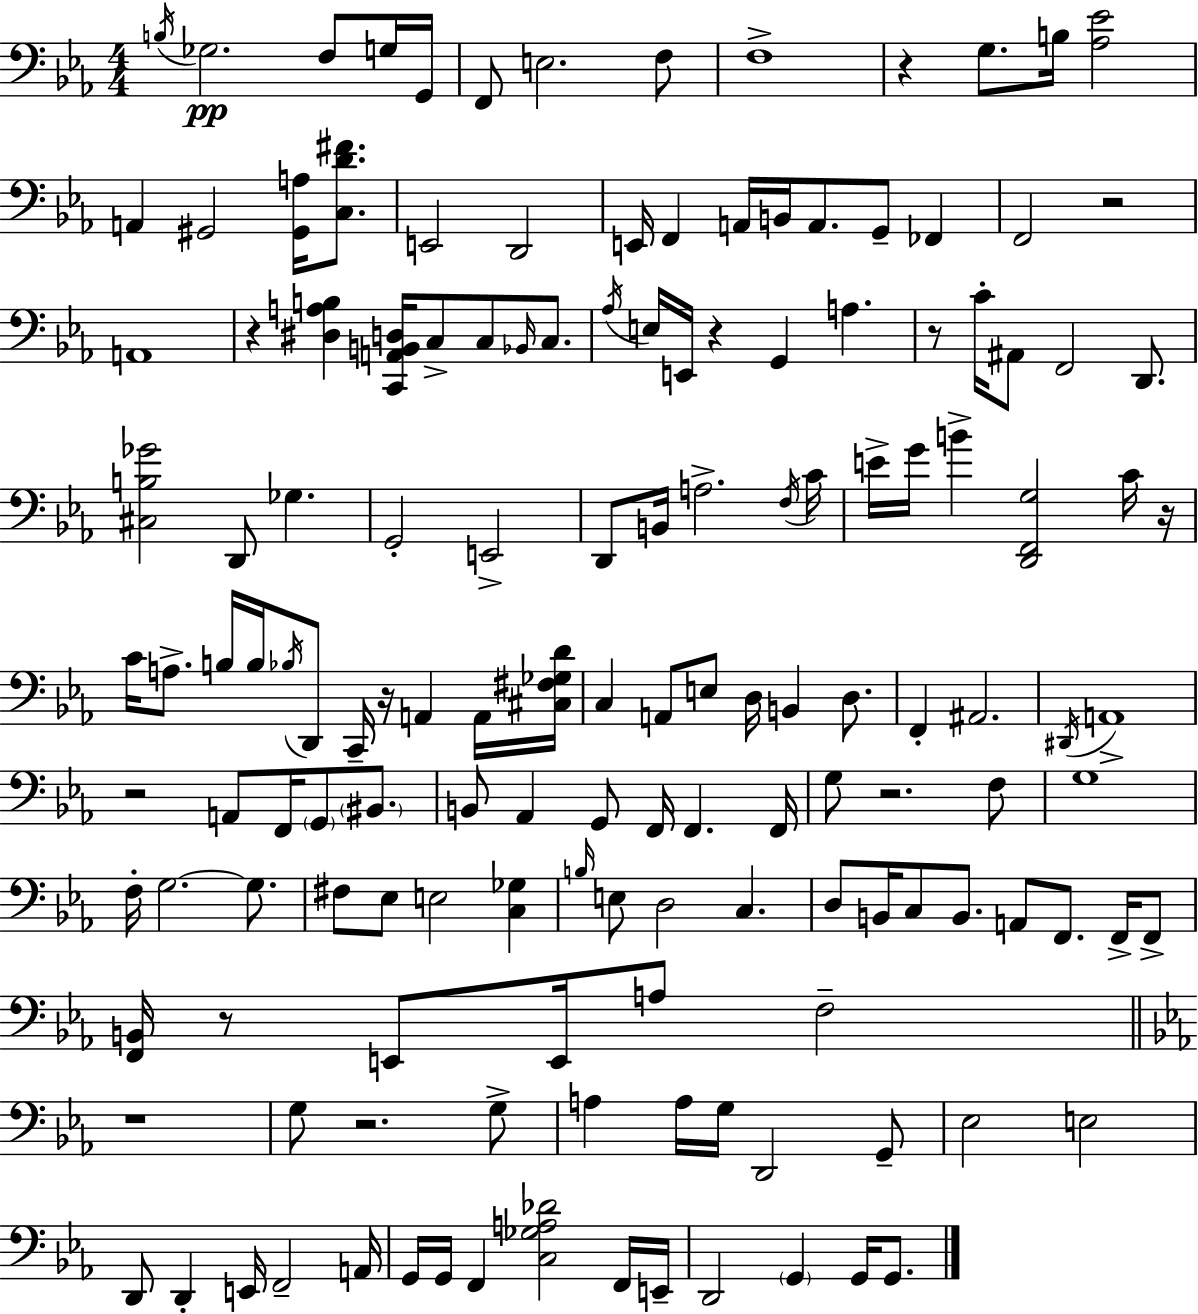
{B3/s} Gb3/h. F3/e G3/s G2/s F2/e E3/h. F3/e F3/w R/q G3/e. B3/s [Ab3,Eb4]/h A2/q G#2/h [G#2,A3]/s [C3,D4,F#4]/e. E2/h D2/h E2/s F2/q A2/s B2/s A2/e. G2/e Fb2/q F2/h R/h A2/w R/q [D#3,A3,B3]/q [C2,A2,B2,D3]/s C3/e C3/e {Bb2/s} C3/e. {Ab3/s} E3/s E2/s R/q G2/q A3/q. R/e C4/s A#2/e F2/h D2/e. [C#3,B3,Gb4]/h D2/e Gb3/q. G2/h E2/h D2/e B2/s A3/h. {F3/s} C4/s E4/s G4/s B4/q [D2,F2,G3]/h C4/s R/s C4/s A3/e. B3/s B3/s {Bb3/s} D2/e C2/s R/s A2/q A2/s [C#3,F#3,Gb3,D4]/s C3/q A2/e E3/e D3/s B2/q D3/e. F2/q A#2/h. {D#2/s} A2/w R/h A2/e F2/s G2/e B#2/e. B2/e Ab2/q G2/e F2/s F2/q. F2/s G3/e R/h. F3/e G3/w F3/s G3/h. G3/e. F#3/e Eb3/e E3/h [C3,Gb3]/q {B3/s} E3/e D3/h C3/q. D3/e B2/s C3/e B2/e. A2/e F2/e. F2/s F2/e [F2,B2]/s R/e E2/e E2/s A3/e F3/h R/w G3/e R/h. G3/e A3/q A3/s G3/s D2/h G2/e Eb3/h E3/h D2/e D2/q E2/s F2/h A2/s G2/s G2/s F2/q [C3,Gb3,A3,Db4]/h F2/s E2/s D2/h G2/q G2/s G2/e.